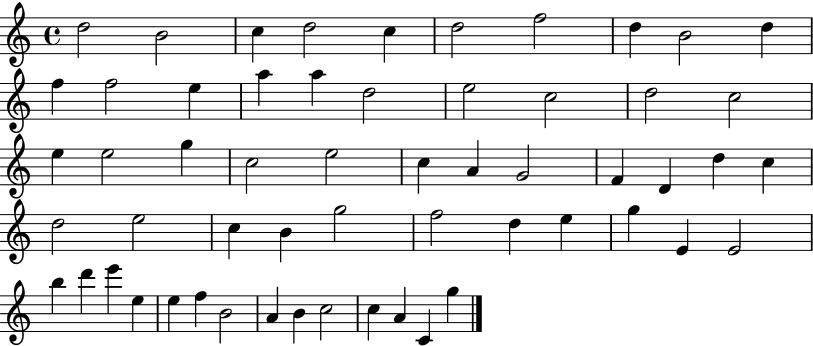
D5/h B4/h C5/q D5/h C5/q D5/h F5/h D5/q B4/h D5/q F5/q F5/h E5/q A5/q A5/q D5/h E5/h C5/h D5/h C5/h E5/q E5/h G5/q C5/h E5/h C5/q A4/q G4/h F4/q D4/q D5/q C5/q D5/h E5/h C5/q B4/q G5/h F5/h D5/q E5/q G5/q E4/q E4/h B5/q D6/q E6/q E5/q E5/q F5/q B4/h A4/q B4/q C5/h C5/q A4/q C4/q G5/q